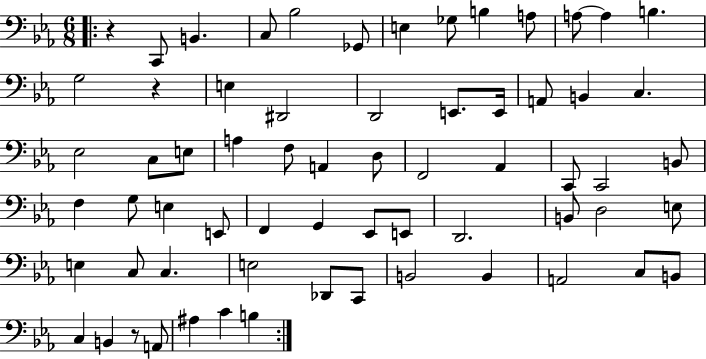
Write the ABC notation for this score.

X:1
T:
M:6/8
L:1/8
K:Eb clef=bass
|: z2 C,, =B,,3 | C, B,4 _G,, | =E,2 _G, =B,2 =A, | =A,- =A,2 =B,3 |
G,4 z2 | =E,2 ^D,,4 | D,,4 =E,,3/2 =E,,/2 | =A,, =B,,2 C,3 |
E,4 C, =E, | =A,2 F, =A,,2 D, | F,,4 A,,2 | C,, C,,4 =B,, |
F,2 G, =E,2 =E,, | F,,2 G,,2 E,, =E,, | D,,6 | =B,, D,4 =E, |
=E,2 C, C,3 | =E,4 _D,, C,, | =B,,4 =B,,2 | =A,,4 C, =B,, |
C,2 =B,,2 z =A,, | ^A,2 C2 =B,2 :|